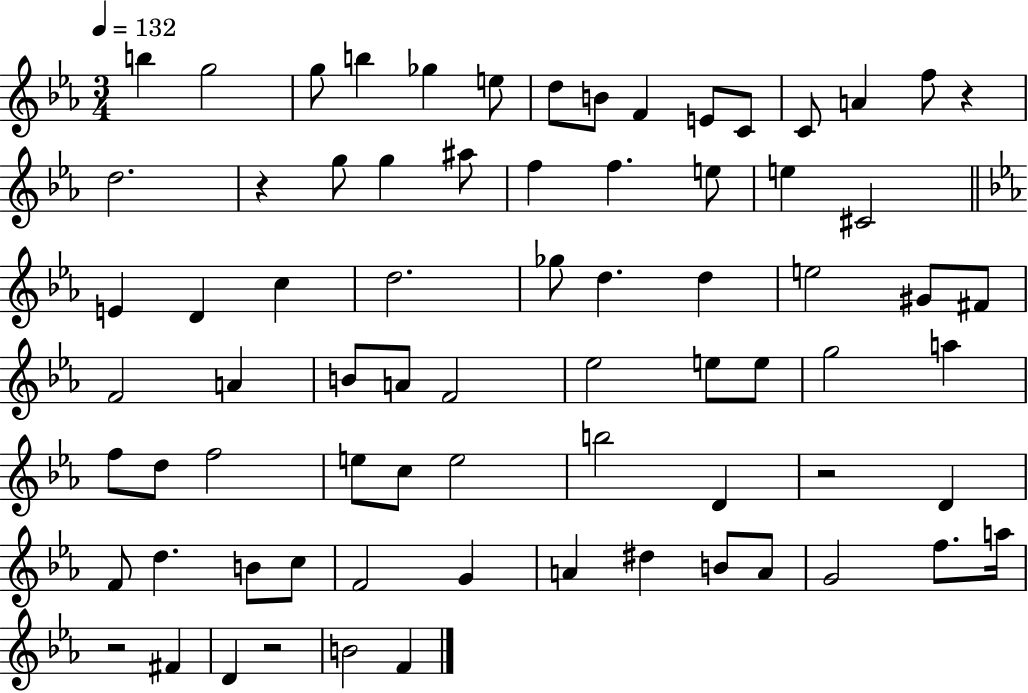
X:1
T:
M:3/4
L:1/8
Q:1/4=132
K:Eb
=b2 g4 | g =b2 _g2 =e | d =B F2 =E C | C =A2 f z2 |
d6 | z2 g g2 ^a | f2 f3 =e | =e2 ^C4 ||
K:Eb
=E2 D2 c2 | d6 | _g d3 d2 | =e4 ^G ^F |
F4 =A2 | =B =A F4 | e4 =e =e | g4 =a2 |
f d f4 | =e c =e4 | =b4 D2 | z4 D2 |
F d3 =B c | F4 G2 | =A2 ^d2 =B =A | G4 f3/2 =a/2 |
z4 ^F2 | D2 z4 | =B4 F2 |]